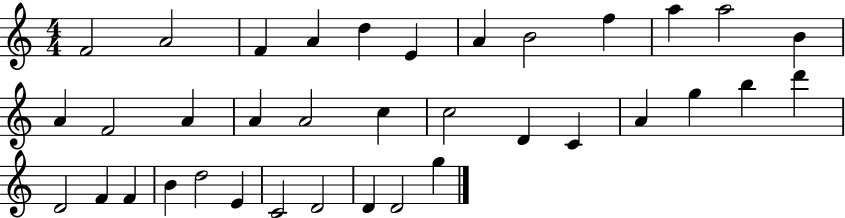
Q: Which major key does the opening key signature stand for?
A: C major